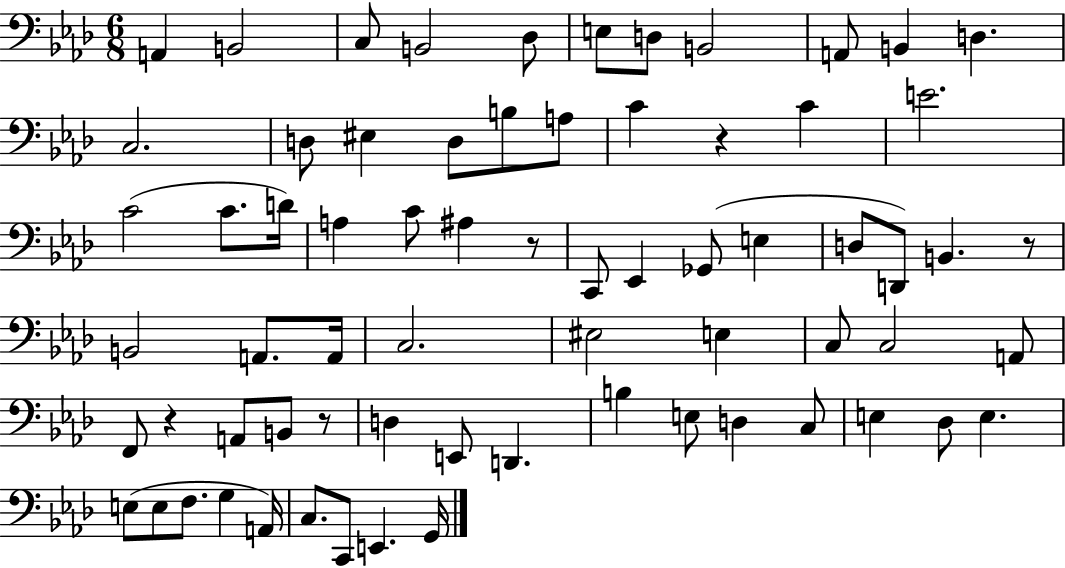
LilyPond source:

{
  \clef bass
  \numericTimeSignature
  \time 6/8
  \key aes \major
  a,4 b,2 | c8 b,2 des8 | e8 d8 b,2 | a,8 b,4 d4. | \break c2. | d8 eis4 d8 b8 a8 | c'4 r4 c'4 | e'2. | \break c'2( c'8. d'16) | a4 c'8 ais4 r8 | c,8 ees,4 ges,8( e4 | d8 d,8) b,4. r8 | \break b,2 a,8. a,16 | c2. | eis2 e4 | c8 c2 a,8 | \break f,8 r4 a,8 b,8 r8 | d4 e,8 d,4. | b4 e8 d4 c8 | e4 des8 e4. | \break e8( e8 f8. g4 a,16) | c8. c,8 e,4. g,16 | \bar "|."
}